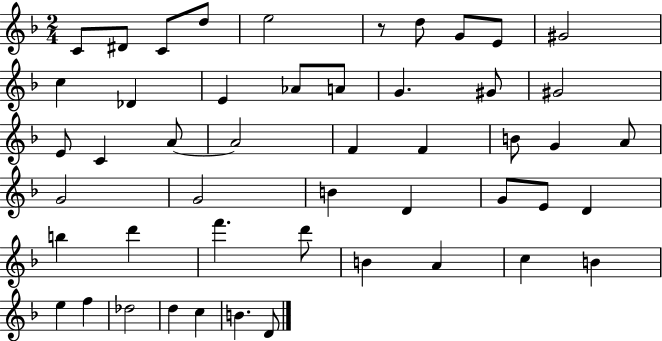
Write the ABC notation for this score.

X:1
T:
M:2/4
L:1/8
K:F
C ^D C =d | e4 | z d G E | ^G4 |
c2 _D2 | E2 _A =A | G3 ^G | ^G4 |
E C2 A- | A4 | F2 F2 | =B G2 A |
G4 | G4 | =B2 D2 | G E D2 |
=b2 d'2 | f'3 d' | =B2 A2 | c2 =B2 |
e2 f2 | _d4 | d2 c2 | =B3 D |]